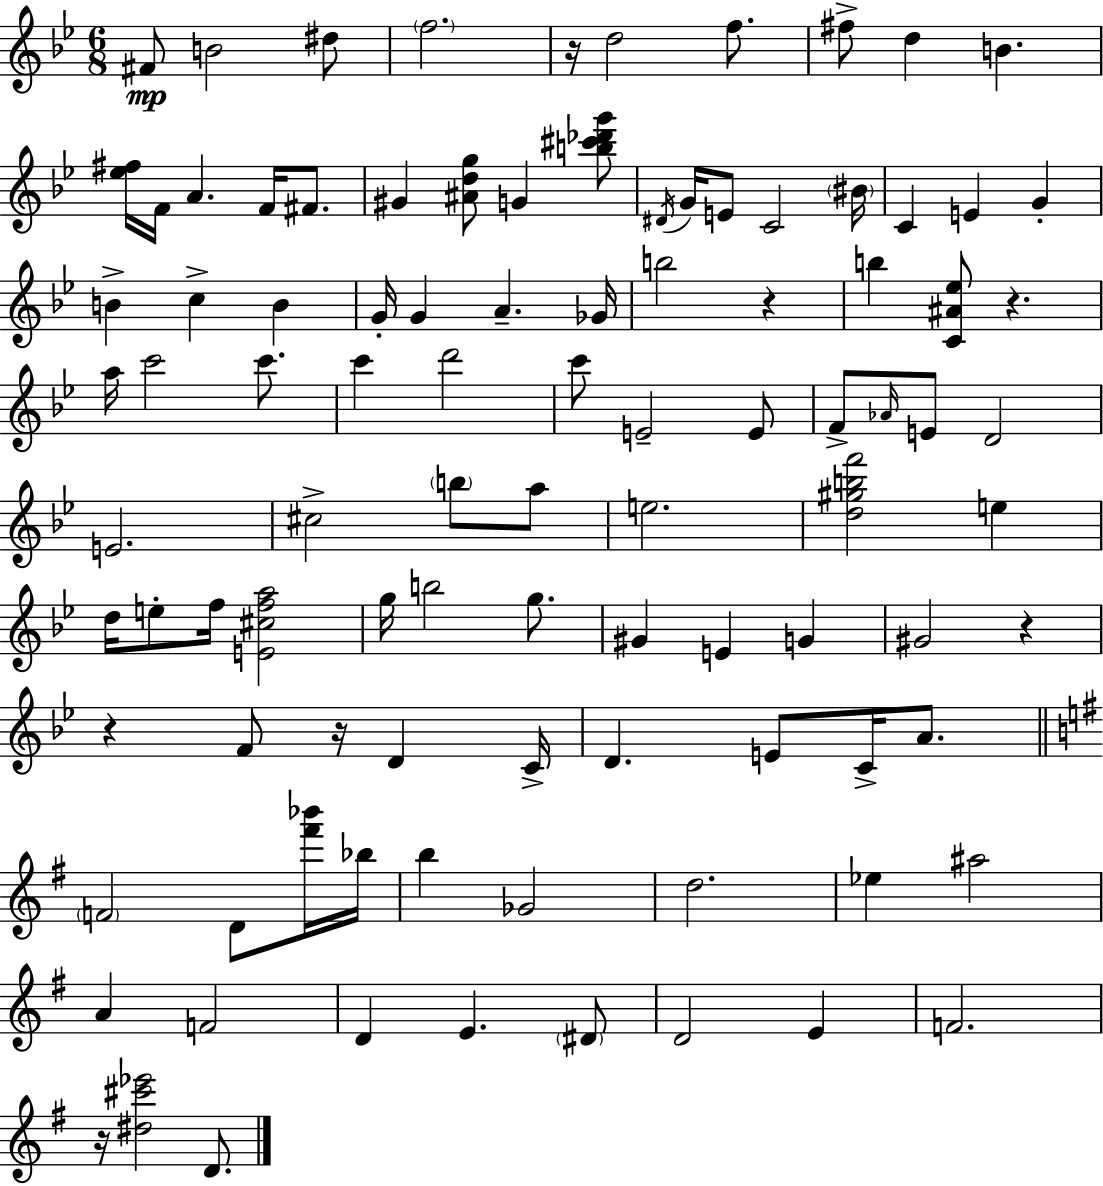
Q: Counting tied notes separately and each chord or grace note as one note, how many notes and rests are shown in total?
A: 99